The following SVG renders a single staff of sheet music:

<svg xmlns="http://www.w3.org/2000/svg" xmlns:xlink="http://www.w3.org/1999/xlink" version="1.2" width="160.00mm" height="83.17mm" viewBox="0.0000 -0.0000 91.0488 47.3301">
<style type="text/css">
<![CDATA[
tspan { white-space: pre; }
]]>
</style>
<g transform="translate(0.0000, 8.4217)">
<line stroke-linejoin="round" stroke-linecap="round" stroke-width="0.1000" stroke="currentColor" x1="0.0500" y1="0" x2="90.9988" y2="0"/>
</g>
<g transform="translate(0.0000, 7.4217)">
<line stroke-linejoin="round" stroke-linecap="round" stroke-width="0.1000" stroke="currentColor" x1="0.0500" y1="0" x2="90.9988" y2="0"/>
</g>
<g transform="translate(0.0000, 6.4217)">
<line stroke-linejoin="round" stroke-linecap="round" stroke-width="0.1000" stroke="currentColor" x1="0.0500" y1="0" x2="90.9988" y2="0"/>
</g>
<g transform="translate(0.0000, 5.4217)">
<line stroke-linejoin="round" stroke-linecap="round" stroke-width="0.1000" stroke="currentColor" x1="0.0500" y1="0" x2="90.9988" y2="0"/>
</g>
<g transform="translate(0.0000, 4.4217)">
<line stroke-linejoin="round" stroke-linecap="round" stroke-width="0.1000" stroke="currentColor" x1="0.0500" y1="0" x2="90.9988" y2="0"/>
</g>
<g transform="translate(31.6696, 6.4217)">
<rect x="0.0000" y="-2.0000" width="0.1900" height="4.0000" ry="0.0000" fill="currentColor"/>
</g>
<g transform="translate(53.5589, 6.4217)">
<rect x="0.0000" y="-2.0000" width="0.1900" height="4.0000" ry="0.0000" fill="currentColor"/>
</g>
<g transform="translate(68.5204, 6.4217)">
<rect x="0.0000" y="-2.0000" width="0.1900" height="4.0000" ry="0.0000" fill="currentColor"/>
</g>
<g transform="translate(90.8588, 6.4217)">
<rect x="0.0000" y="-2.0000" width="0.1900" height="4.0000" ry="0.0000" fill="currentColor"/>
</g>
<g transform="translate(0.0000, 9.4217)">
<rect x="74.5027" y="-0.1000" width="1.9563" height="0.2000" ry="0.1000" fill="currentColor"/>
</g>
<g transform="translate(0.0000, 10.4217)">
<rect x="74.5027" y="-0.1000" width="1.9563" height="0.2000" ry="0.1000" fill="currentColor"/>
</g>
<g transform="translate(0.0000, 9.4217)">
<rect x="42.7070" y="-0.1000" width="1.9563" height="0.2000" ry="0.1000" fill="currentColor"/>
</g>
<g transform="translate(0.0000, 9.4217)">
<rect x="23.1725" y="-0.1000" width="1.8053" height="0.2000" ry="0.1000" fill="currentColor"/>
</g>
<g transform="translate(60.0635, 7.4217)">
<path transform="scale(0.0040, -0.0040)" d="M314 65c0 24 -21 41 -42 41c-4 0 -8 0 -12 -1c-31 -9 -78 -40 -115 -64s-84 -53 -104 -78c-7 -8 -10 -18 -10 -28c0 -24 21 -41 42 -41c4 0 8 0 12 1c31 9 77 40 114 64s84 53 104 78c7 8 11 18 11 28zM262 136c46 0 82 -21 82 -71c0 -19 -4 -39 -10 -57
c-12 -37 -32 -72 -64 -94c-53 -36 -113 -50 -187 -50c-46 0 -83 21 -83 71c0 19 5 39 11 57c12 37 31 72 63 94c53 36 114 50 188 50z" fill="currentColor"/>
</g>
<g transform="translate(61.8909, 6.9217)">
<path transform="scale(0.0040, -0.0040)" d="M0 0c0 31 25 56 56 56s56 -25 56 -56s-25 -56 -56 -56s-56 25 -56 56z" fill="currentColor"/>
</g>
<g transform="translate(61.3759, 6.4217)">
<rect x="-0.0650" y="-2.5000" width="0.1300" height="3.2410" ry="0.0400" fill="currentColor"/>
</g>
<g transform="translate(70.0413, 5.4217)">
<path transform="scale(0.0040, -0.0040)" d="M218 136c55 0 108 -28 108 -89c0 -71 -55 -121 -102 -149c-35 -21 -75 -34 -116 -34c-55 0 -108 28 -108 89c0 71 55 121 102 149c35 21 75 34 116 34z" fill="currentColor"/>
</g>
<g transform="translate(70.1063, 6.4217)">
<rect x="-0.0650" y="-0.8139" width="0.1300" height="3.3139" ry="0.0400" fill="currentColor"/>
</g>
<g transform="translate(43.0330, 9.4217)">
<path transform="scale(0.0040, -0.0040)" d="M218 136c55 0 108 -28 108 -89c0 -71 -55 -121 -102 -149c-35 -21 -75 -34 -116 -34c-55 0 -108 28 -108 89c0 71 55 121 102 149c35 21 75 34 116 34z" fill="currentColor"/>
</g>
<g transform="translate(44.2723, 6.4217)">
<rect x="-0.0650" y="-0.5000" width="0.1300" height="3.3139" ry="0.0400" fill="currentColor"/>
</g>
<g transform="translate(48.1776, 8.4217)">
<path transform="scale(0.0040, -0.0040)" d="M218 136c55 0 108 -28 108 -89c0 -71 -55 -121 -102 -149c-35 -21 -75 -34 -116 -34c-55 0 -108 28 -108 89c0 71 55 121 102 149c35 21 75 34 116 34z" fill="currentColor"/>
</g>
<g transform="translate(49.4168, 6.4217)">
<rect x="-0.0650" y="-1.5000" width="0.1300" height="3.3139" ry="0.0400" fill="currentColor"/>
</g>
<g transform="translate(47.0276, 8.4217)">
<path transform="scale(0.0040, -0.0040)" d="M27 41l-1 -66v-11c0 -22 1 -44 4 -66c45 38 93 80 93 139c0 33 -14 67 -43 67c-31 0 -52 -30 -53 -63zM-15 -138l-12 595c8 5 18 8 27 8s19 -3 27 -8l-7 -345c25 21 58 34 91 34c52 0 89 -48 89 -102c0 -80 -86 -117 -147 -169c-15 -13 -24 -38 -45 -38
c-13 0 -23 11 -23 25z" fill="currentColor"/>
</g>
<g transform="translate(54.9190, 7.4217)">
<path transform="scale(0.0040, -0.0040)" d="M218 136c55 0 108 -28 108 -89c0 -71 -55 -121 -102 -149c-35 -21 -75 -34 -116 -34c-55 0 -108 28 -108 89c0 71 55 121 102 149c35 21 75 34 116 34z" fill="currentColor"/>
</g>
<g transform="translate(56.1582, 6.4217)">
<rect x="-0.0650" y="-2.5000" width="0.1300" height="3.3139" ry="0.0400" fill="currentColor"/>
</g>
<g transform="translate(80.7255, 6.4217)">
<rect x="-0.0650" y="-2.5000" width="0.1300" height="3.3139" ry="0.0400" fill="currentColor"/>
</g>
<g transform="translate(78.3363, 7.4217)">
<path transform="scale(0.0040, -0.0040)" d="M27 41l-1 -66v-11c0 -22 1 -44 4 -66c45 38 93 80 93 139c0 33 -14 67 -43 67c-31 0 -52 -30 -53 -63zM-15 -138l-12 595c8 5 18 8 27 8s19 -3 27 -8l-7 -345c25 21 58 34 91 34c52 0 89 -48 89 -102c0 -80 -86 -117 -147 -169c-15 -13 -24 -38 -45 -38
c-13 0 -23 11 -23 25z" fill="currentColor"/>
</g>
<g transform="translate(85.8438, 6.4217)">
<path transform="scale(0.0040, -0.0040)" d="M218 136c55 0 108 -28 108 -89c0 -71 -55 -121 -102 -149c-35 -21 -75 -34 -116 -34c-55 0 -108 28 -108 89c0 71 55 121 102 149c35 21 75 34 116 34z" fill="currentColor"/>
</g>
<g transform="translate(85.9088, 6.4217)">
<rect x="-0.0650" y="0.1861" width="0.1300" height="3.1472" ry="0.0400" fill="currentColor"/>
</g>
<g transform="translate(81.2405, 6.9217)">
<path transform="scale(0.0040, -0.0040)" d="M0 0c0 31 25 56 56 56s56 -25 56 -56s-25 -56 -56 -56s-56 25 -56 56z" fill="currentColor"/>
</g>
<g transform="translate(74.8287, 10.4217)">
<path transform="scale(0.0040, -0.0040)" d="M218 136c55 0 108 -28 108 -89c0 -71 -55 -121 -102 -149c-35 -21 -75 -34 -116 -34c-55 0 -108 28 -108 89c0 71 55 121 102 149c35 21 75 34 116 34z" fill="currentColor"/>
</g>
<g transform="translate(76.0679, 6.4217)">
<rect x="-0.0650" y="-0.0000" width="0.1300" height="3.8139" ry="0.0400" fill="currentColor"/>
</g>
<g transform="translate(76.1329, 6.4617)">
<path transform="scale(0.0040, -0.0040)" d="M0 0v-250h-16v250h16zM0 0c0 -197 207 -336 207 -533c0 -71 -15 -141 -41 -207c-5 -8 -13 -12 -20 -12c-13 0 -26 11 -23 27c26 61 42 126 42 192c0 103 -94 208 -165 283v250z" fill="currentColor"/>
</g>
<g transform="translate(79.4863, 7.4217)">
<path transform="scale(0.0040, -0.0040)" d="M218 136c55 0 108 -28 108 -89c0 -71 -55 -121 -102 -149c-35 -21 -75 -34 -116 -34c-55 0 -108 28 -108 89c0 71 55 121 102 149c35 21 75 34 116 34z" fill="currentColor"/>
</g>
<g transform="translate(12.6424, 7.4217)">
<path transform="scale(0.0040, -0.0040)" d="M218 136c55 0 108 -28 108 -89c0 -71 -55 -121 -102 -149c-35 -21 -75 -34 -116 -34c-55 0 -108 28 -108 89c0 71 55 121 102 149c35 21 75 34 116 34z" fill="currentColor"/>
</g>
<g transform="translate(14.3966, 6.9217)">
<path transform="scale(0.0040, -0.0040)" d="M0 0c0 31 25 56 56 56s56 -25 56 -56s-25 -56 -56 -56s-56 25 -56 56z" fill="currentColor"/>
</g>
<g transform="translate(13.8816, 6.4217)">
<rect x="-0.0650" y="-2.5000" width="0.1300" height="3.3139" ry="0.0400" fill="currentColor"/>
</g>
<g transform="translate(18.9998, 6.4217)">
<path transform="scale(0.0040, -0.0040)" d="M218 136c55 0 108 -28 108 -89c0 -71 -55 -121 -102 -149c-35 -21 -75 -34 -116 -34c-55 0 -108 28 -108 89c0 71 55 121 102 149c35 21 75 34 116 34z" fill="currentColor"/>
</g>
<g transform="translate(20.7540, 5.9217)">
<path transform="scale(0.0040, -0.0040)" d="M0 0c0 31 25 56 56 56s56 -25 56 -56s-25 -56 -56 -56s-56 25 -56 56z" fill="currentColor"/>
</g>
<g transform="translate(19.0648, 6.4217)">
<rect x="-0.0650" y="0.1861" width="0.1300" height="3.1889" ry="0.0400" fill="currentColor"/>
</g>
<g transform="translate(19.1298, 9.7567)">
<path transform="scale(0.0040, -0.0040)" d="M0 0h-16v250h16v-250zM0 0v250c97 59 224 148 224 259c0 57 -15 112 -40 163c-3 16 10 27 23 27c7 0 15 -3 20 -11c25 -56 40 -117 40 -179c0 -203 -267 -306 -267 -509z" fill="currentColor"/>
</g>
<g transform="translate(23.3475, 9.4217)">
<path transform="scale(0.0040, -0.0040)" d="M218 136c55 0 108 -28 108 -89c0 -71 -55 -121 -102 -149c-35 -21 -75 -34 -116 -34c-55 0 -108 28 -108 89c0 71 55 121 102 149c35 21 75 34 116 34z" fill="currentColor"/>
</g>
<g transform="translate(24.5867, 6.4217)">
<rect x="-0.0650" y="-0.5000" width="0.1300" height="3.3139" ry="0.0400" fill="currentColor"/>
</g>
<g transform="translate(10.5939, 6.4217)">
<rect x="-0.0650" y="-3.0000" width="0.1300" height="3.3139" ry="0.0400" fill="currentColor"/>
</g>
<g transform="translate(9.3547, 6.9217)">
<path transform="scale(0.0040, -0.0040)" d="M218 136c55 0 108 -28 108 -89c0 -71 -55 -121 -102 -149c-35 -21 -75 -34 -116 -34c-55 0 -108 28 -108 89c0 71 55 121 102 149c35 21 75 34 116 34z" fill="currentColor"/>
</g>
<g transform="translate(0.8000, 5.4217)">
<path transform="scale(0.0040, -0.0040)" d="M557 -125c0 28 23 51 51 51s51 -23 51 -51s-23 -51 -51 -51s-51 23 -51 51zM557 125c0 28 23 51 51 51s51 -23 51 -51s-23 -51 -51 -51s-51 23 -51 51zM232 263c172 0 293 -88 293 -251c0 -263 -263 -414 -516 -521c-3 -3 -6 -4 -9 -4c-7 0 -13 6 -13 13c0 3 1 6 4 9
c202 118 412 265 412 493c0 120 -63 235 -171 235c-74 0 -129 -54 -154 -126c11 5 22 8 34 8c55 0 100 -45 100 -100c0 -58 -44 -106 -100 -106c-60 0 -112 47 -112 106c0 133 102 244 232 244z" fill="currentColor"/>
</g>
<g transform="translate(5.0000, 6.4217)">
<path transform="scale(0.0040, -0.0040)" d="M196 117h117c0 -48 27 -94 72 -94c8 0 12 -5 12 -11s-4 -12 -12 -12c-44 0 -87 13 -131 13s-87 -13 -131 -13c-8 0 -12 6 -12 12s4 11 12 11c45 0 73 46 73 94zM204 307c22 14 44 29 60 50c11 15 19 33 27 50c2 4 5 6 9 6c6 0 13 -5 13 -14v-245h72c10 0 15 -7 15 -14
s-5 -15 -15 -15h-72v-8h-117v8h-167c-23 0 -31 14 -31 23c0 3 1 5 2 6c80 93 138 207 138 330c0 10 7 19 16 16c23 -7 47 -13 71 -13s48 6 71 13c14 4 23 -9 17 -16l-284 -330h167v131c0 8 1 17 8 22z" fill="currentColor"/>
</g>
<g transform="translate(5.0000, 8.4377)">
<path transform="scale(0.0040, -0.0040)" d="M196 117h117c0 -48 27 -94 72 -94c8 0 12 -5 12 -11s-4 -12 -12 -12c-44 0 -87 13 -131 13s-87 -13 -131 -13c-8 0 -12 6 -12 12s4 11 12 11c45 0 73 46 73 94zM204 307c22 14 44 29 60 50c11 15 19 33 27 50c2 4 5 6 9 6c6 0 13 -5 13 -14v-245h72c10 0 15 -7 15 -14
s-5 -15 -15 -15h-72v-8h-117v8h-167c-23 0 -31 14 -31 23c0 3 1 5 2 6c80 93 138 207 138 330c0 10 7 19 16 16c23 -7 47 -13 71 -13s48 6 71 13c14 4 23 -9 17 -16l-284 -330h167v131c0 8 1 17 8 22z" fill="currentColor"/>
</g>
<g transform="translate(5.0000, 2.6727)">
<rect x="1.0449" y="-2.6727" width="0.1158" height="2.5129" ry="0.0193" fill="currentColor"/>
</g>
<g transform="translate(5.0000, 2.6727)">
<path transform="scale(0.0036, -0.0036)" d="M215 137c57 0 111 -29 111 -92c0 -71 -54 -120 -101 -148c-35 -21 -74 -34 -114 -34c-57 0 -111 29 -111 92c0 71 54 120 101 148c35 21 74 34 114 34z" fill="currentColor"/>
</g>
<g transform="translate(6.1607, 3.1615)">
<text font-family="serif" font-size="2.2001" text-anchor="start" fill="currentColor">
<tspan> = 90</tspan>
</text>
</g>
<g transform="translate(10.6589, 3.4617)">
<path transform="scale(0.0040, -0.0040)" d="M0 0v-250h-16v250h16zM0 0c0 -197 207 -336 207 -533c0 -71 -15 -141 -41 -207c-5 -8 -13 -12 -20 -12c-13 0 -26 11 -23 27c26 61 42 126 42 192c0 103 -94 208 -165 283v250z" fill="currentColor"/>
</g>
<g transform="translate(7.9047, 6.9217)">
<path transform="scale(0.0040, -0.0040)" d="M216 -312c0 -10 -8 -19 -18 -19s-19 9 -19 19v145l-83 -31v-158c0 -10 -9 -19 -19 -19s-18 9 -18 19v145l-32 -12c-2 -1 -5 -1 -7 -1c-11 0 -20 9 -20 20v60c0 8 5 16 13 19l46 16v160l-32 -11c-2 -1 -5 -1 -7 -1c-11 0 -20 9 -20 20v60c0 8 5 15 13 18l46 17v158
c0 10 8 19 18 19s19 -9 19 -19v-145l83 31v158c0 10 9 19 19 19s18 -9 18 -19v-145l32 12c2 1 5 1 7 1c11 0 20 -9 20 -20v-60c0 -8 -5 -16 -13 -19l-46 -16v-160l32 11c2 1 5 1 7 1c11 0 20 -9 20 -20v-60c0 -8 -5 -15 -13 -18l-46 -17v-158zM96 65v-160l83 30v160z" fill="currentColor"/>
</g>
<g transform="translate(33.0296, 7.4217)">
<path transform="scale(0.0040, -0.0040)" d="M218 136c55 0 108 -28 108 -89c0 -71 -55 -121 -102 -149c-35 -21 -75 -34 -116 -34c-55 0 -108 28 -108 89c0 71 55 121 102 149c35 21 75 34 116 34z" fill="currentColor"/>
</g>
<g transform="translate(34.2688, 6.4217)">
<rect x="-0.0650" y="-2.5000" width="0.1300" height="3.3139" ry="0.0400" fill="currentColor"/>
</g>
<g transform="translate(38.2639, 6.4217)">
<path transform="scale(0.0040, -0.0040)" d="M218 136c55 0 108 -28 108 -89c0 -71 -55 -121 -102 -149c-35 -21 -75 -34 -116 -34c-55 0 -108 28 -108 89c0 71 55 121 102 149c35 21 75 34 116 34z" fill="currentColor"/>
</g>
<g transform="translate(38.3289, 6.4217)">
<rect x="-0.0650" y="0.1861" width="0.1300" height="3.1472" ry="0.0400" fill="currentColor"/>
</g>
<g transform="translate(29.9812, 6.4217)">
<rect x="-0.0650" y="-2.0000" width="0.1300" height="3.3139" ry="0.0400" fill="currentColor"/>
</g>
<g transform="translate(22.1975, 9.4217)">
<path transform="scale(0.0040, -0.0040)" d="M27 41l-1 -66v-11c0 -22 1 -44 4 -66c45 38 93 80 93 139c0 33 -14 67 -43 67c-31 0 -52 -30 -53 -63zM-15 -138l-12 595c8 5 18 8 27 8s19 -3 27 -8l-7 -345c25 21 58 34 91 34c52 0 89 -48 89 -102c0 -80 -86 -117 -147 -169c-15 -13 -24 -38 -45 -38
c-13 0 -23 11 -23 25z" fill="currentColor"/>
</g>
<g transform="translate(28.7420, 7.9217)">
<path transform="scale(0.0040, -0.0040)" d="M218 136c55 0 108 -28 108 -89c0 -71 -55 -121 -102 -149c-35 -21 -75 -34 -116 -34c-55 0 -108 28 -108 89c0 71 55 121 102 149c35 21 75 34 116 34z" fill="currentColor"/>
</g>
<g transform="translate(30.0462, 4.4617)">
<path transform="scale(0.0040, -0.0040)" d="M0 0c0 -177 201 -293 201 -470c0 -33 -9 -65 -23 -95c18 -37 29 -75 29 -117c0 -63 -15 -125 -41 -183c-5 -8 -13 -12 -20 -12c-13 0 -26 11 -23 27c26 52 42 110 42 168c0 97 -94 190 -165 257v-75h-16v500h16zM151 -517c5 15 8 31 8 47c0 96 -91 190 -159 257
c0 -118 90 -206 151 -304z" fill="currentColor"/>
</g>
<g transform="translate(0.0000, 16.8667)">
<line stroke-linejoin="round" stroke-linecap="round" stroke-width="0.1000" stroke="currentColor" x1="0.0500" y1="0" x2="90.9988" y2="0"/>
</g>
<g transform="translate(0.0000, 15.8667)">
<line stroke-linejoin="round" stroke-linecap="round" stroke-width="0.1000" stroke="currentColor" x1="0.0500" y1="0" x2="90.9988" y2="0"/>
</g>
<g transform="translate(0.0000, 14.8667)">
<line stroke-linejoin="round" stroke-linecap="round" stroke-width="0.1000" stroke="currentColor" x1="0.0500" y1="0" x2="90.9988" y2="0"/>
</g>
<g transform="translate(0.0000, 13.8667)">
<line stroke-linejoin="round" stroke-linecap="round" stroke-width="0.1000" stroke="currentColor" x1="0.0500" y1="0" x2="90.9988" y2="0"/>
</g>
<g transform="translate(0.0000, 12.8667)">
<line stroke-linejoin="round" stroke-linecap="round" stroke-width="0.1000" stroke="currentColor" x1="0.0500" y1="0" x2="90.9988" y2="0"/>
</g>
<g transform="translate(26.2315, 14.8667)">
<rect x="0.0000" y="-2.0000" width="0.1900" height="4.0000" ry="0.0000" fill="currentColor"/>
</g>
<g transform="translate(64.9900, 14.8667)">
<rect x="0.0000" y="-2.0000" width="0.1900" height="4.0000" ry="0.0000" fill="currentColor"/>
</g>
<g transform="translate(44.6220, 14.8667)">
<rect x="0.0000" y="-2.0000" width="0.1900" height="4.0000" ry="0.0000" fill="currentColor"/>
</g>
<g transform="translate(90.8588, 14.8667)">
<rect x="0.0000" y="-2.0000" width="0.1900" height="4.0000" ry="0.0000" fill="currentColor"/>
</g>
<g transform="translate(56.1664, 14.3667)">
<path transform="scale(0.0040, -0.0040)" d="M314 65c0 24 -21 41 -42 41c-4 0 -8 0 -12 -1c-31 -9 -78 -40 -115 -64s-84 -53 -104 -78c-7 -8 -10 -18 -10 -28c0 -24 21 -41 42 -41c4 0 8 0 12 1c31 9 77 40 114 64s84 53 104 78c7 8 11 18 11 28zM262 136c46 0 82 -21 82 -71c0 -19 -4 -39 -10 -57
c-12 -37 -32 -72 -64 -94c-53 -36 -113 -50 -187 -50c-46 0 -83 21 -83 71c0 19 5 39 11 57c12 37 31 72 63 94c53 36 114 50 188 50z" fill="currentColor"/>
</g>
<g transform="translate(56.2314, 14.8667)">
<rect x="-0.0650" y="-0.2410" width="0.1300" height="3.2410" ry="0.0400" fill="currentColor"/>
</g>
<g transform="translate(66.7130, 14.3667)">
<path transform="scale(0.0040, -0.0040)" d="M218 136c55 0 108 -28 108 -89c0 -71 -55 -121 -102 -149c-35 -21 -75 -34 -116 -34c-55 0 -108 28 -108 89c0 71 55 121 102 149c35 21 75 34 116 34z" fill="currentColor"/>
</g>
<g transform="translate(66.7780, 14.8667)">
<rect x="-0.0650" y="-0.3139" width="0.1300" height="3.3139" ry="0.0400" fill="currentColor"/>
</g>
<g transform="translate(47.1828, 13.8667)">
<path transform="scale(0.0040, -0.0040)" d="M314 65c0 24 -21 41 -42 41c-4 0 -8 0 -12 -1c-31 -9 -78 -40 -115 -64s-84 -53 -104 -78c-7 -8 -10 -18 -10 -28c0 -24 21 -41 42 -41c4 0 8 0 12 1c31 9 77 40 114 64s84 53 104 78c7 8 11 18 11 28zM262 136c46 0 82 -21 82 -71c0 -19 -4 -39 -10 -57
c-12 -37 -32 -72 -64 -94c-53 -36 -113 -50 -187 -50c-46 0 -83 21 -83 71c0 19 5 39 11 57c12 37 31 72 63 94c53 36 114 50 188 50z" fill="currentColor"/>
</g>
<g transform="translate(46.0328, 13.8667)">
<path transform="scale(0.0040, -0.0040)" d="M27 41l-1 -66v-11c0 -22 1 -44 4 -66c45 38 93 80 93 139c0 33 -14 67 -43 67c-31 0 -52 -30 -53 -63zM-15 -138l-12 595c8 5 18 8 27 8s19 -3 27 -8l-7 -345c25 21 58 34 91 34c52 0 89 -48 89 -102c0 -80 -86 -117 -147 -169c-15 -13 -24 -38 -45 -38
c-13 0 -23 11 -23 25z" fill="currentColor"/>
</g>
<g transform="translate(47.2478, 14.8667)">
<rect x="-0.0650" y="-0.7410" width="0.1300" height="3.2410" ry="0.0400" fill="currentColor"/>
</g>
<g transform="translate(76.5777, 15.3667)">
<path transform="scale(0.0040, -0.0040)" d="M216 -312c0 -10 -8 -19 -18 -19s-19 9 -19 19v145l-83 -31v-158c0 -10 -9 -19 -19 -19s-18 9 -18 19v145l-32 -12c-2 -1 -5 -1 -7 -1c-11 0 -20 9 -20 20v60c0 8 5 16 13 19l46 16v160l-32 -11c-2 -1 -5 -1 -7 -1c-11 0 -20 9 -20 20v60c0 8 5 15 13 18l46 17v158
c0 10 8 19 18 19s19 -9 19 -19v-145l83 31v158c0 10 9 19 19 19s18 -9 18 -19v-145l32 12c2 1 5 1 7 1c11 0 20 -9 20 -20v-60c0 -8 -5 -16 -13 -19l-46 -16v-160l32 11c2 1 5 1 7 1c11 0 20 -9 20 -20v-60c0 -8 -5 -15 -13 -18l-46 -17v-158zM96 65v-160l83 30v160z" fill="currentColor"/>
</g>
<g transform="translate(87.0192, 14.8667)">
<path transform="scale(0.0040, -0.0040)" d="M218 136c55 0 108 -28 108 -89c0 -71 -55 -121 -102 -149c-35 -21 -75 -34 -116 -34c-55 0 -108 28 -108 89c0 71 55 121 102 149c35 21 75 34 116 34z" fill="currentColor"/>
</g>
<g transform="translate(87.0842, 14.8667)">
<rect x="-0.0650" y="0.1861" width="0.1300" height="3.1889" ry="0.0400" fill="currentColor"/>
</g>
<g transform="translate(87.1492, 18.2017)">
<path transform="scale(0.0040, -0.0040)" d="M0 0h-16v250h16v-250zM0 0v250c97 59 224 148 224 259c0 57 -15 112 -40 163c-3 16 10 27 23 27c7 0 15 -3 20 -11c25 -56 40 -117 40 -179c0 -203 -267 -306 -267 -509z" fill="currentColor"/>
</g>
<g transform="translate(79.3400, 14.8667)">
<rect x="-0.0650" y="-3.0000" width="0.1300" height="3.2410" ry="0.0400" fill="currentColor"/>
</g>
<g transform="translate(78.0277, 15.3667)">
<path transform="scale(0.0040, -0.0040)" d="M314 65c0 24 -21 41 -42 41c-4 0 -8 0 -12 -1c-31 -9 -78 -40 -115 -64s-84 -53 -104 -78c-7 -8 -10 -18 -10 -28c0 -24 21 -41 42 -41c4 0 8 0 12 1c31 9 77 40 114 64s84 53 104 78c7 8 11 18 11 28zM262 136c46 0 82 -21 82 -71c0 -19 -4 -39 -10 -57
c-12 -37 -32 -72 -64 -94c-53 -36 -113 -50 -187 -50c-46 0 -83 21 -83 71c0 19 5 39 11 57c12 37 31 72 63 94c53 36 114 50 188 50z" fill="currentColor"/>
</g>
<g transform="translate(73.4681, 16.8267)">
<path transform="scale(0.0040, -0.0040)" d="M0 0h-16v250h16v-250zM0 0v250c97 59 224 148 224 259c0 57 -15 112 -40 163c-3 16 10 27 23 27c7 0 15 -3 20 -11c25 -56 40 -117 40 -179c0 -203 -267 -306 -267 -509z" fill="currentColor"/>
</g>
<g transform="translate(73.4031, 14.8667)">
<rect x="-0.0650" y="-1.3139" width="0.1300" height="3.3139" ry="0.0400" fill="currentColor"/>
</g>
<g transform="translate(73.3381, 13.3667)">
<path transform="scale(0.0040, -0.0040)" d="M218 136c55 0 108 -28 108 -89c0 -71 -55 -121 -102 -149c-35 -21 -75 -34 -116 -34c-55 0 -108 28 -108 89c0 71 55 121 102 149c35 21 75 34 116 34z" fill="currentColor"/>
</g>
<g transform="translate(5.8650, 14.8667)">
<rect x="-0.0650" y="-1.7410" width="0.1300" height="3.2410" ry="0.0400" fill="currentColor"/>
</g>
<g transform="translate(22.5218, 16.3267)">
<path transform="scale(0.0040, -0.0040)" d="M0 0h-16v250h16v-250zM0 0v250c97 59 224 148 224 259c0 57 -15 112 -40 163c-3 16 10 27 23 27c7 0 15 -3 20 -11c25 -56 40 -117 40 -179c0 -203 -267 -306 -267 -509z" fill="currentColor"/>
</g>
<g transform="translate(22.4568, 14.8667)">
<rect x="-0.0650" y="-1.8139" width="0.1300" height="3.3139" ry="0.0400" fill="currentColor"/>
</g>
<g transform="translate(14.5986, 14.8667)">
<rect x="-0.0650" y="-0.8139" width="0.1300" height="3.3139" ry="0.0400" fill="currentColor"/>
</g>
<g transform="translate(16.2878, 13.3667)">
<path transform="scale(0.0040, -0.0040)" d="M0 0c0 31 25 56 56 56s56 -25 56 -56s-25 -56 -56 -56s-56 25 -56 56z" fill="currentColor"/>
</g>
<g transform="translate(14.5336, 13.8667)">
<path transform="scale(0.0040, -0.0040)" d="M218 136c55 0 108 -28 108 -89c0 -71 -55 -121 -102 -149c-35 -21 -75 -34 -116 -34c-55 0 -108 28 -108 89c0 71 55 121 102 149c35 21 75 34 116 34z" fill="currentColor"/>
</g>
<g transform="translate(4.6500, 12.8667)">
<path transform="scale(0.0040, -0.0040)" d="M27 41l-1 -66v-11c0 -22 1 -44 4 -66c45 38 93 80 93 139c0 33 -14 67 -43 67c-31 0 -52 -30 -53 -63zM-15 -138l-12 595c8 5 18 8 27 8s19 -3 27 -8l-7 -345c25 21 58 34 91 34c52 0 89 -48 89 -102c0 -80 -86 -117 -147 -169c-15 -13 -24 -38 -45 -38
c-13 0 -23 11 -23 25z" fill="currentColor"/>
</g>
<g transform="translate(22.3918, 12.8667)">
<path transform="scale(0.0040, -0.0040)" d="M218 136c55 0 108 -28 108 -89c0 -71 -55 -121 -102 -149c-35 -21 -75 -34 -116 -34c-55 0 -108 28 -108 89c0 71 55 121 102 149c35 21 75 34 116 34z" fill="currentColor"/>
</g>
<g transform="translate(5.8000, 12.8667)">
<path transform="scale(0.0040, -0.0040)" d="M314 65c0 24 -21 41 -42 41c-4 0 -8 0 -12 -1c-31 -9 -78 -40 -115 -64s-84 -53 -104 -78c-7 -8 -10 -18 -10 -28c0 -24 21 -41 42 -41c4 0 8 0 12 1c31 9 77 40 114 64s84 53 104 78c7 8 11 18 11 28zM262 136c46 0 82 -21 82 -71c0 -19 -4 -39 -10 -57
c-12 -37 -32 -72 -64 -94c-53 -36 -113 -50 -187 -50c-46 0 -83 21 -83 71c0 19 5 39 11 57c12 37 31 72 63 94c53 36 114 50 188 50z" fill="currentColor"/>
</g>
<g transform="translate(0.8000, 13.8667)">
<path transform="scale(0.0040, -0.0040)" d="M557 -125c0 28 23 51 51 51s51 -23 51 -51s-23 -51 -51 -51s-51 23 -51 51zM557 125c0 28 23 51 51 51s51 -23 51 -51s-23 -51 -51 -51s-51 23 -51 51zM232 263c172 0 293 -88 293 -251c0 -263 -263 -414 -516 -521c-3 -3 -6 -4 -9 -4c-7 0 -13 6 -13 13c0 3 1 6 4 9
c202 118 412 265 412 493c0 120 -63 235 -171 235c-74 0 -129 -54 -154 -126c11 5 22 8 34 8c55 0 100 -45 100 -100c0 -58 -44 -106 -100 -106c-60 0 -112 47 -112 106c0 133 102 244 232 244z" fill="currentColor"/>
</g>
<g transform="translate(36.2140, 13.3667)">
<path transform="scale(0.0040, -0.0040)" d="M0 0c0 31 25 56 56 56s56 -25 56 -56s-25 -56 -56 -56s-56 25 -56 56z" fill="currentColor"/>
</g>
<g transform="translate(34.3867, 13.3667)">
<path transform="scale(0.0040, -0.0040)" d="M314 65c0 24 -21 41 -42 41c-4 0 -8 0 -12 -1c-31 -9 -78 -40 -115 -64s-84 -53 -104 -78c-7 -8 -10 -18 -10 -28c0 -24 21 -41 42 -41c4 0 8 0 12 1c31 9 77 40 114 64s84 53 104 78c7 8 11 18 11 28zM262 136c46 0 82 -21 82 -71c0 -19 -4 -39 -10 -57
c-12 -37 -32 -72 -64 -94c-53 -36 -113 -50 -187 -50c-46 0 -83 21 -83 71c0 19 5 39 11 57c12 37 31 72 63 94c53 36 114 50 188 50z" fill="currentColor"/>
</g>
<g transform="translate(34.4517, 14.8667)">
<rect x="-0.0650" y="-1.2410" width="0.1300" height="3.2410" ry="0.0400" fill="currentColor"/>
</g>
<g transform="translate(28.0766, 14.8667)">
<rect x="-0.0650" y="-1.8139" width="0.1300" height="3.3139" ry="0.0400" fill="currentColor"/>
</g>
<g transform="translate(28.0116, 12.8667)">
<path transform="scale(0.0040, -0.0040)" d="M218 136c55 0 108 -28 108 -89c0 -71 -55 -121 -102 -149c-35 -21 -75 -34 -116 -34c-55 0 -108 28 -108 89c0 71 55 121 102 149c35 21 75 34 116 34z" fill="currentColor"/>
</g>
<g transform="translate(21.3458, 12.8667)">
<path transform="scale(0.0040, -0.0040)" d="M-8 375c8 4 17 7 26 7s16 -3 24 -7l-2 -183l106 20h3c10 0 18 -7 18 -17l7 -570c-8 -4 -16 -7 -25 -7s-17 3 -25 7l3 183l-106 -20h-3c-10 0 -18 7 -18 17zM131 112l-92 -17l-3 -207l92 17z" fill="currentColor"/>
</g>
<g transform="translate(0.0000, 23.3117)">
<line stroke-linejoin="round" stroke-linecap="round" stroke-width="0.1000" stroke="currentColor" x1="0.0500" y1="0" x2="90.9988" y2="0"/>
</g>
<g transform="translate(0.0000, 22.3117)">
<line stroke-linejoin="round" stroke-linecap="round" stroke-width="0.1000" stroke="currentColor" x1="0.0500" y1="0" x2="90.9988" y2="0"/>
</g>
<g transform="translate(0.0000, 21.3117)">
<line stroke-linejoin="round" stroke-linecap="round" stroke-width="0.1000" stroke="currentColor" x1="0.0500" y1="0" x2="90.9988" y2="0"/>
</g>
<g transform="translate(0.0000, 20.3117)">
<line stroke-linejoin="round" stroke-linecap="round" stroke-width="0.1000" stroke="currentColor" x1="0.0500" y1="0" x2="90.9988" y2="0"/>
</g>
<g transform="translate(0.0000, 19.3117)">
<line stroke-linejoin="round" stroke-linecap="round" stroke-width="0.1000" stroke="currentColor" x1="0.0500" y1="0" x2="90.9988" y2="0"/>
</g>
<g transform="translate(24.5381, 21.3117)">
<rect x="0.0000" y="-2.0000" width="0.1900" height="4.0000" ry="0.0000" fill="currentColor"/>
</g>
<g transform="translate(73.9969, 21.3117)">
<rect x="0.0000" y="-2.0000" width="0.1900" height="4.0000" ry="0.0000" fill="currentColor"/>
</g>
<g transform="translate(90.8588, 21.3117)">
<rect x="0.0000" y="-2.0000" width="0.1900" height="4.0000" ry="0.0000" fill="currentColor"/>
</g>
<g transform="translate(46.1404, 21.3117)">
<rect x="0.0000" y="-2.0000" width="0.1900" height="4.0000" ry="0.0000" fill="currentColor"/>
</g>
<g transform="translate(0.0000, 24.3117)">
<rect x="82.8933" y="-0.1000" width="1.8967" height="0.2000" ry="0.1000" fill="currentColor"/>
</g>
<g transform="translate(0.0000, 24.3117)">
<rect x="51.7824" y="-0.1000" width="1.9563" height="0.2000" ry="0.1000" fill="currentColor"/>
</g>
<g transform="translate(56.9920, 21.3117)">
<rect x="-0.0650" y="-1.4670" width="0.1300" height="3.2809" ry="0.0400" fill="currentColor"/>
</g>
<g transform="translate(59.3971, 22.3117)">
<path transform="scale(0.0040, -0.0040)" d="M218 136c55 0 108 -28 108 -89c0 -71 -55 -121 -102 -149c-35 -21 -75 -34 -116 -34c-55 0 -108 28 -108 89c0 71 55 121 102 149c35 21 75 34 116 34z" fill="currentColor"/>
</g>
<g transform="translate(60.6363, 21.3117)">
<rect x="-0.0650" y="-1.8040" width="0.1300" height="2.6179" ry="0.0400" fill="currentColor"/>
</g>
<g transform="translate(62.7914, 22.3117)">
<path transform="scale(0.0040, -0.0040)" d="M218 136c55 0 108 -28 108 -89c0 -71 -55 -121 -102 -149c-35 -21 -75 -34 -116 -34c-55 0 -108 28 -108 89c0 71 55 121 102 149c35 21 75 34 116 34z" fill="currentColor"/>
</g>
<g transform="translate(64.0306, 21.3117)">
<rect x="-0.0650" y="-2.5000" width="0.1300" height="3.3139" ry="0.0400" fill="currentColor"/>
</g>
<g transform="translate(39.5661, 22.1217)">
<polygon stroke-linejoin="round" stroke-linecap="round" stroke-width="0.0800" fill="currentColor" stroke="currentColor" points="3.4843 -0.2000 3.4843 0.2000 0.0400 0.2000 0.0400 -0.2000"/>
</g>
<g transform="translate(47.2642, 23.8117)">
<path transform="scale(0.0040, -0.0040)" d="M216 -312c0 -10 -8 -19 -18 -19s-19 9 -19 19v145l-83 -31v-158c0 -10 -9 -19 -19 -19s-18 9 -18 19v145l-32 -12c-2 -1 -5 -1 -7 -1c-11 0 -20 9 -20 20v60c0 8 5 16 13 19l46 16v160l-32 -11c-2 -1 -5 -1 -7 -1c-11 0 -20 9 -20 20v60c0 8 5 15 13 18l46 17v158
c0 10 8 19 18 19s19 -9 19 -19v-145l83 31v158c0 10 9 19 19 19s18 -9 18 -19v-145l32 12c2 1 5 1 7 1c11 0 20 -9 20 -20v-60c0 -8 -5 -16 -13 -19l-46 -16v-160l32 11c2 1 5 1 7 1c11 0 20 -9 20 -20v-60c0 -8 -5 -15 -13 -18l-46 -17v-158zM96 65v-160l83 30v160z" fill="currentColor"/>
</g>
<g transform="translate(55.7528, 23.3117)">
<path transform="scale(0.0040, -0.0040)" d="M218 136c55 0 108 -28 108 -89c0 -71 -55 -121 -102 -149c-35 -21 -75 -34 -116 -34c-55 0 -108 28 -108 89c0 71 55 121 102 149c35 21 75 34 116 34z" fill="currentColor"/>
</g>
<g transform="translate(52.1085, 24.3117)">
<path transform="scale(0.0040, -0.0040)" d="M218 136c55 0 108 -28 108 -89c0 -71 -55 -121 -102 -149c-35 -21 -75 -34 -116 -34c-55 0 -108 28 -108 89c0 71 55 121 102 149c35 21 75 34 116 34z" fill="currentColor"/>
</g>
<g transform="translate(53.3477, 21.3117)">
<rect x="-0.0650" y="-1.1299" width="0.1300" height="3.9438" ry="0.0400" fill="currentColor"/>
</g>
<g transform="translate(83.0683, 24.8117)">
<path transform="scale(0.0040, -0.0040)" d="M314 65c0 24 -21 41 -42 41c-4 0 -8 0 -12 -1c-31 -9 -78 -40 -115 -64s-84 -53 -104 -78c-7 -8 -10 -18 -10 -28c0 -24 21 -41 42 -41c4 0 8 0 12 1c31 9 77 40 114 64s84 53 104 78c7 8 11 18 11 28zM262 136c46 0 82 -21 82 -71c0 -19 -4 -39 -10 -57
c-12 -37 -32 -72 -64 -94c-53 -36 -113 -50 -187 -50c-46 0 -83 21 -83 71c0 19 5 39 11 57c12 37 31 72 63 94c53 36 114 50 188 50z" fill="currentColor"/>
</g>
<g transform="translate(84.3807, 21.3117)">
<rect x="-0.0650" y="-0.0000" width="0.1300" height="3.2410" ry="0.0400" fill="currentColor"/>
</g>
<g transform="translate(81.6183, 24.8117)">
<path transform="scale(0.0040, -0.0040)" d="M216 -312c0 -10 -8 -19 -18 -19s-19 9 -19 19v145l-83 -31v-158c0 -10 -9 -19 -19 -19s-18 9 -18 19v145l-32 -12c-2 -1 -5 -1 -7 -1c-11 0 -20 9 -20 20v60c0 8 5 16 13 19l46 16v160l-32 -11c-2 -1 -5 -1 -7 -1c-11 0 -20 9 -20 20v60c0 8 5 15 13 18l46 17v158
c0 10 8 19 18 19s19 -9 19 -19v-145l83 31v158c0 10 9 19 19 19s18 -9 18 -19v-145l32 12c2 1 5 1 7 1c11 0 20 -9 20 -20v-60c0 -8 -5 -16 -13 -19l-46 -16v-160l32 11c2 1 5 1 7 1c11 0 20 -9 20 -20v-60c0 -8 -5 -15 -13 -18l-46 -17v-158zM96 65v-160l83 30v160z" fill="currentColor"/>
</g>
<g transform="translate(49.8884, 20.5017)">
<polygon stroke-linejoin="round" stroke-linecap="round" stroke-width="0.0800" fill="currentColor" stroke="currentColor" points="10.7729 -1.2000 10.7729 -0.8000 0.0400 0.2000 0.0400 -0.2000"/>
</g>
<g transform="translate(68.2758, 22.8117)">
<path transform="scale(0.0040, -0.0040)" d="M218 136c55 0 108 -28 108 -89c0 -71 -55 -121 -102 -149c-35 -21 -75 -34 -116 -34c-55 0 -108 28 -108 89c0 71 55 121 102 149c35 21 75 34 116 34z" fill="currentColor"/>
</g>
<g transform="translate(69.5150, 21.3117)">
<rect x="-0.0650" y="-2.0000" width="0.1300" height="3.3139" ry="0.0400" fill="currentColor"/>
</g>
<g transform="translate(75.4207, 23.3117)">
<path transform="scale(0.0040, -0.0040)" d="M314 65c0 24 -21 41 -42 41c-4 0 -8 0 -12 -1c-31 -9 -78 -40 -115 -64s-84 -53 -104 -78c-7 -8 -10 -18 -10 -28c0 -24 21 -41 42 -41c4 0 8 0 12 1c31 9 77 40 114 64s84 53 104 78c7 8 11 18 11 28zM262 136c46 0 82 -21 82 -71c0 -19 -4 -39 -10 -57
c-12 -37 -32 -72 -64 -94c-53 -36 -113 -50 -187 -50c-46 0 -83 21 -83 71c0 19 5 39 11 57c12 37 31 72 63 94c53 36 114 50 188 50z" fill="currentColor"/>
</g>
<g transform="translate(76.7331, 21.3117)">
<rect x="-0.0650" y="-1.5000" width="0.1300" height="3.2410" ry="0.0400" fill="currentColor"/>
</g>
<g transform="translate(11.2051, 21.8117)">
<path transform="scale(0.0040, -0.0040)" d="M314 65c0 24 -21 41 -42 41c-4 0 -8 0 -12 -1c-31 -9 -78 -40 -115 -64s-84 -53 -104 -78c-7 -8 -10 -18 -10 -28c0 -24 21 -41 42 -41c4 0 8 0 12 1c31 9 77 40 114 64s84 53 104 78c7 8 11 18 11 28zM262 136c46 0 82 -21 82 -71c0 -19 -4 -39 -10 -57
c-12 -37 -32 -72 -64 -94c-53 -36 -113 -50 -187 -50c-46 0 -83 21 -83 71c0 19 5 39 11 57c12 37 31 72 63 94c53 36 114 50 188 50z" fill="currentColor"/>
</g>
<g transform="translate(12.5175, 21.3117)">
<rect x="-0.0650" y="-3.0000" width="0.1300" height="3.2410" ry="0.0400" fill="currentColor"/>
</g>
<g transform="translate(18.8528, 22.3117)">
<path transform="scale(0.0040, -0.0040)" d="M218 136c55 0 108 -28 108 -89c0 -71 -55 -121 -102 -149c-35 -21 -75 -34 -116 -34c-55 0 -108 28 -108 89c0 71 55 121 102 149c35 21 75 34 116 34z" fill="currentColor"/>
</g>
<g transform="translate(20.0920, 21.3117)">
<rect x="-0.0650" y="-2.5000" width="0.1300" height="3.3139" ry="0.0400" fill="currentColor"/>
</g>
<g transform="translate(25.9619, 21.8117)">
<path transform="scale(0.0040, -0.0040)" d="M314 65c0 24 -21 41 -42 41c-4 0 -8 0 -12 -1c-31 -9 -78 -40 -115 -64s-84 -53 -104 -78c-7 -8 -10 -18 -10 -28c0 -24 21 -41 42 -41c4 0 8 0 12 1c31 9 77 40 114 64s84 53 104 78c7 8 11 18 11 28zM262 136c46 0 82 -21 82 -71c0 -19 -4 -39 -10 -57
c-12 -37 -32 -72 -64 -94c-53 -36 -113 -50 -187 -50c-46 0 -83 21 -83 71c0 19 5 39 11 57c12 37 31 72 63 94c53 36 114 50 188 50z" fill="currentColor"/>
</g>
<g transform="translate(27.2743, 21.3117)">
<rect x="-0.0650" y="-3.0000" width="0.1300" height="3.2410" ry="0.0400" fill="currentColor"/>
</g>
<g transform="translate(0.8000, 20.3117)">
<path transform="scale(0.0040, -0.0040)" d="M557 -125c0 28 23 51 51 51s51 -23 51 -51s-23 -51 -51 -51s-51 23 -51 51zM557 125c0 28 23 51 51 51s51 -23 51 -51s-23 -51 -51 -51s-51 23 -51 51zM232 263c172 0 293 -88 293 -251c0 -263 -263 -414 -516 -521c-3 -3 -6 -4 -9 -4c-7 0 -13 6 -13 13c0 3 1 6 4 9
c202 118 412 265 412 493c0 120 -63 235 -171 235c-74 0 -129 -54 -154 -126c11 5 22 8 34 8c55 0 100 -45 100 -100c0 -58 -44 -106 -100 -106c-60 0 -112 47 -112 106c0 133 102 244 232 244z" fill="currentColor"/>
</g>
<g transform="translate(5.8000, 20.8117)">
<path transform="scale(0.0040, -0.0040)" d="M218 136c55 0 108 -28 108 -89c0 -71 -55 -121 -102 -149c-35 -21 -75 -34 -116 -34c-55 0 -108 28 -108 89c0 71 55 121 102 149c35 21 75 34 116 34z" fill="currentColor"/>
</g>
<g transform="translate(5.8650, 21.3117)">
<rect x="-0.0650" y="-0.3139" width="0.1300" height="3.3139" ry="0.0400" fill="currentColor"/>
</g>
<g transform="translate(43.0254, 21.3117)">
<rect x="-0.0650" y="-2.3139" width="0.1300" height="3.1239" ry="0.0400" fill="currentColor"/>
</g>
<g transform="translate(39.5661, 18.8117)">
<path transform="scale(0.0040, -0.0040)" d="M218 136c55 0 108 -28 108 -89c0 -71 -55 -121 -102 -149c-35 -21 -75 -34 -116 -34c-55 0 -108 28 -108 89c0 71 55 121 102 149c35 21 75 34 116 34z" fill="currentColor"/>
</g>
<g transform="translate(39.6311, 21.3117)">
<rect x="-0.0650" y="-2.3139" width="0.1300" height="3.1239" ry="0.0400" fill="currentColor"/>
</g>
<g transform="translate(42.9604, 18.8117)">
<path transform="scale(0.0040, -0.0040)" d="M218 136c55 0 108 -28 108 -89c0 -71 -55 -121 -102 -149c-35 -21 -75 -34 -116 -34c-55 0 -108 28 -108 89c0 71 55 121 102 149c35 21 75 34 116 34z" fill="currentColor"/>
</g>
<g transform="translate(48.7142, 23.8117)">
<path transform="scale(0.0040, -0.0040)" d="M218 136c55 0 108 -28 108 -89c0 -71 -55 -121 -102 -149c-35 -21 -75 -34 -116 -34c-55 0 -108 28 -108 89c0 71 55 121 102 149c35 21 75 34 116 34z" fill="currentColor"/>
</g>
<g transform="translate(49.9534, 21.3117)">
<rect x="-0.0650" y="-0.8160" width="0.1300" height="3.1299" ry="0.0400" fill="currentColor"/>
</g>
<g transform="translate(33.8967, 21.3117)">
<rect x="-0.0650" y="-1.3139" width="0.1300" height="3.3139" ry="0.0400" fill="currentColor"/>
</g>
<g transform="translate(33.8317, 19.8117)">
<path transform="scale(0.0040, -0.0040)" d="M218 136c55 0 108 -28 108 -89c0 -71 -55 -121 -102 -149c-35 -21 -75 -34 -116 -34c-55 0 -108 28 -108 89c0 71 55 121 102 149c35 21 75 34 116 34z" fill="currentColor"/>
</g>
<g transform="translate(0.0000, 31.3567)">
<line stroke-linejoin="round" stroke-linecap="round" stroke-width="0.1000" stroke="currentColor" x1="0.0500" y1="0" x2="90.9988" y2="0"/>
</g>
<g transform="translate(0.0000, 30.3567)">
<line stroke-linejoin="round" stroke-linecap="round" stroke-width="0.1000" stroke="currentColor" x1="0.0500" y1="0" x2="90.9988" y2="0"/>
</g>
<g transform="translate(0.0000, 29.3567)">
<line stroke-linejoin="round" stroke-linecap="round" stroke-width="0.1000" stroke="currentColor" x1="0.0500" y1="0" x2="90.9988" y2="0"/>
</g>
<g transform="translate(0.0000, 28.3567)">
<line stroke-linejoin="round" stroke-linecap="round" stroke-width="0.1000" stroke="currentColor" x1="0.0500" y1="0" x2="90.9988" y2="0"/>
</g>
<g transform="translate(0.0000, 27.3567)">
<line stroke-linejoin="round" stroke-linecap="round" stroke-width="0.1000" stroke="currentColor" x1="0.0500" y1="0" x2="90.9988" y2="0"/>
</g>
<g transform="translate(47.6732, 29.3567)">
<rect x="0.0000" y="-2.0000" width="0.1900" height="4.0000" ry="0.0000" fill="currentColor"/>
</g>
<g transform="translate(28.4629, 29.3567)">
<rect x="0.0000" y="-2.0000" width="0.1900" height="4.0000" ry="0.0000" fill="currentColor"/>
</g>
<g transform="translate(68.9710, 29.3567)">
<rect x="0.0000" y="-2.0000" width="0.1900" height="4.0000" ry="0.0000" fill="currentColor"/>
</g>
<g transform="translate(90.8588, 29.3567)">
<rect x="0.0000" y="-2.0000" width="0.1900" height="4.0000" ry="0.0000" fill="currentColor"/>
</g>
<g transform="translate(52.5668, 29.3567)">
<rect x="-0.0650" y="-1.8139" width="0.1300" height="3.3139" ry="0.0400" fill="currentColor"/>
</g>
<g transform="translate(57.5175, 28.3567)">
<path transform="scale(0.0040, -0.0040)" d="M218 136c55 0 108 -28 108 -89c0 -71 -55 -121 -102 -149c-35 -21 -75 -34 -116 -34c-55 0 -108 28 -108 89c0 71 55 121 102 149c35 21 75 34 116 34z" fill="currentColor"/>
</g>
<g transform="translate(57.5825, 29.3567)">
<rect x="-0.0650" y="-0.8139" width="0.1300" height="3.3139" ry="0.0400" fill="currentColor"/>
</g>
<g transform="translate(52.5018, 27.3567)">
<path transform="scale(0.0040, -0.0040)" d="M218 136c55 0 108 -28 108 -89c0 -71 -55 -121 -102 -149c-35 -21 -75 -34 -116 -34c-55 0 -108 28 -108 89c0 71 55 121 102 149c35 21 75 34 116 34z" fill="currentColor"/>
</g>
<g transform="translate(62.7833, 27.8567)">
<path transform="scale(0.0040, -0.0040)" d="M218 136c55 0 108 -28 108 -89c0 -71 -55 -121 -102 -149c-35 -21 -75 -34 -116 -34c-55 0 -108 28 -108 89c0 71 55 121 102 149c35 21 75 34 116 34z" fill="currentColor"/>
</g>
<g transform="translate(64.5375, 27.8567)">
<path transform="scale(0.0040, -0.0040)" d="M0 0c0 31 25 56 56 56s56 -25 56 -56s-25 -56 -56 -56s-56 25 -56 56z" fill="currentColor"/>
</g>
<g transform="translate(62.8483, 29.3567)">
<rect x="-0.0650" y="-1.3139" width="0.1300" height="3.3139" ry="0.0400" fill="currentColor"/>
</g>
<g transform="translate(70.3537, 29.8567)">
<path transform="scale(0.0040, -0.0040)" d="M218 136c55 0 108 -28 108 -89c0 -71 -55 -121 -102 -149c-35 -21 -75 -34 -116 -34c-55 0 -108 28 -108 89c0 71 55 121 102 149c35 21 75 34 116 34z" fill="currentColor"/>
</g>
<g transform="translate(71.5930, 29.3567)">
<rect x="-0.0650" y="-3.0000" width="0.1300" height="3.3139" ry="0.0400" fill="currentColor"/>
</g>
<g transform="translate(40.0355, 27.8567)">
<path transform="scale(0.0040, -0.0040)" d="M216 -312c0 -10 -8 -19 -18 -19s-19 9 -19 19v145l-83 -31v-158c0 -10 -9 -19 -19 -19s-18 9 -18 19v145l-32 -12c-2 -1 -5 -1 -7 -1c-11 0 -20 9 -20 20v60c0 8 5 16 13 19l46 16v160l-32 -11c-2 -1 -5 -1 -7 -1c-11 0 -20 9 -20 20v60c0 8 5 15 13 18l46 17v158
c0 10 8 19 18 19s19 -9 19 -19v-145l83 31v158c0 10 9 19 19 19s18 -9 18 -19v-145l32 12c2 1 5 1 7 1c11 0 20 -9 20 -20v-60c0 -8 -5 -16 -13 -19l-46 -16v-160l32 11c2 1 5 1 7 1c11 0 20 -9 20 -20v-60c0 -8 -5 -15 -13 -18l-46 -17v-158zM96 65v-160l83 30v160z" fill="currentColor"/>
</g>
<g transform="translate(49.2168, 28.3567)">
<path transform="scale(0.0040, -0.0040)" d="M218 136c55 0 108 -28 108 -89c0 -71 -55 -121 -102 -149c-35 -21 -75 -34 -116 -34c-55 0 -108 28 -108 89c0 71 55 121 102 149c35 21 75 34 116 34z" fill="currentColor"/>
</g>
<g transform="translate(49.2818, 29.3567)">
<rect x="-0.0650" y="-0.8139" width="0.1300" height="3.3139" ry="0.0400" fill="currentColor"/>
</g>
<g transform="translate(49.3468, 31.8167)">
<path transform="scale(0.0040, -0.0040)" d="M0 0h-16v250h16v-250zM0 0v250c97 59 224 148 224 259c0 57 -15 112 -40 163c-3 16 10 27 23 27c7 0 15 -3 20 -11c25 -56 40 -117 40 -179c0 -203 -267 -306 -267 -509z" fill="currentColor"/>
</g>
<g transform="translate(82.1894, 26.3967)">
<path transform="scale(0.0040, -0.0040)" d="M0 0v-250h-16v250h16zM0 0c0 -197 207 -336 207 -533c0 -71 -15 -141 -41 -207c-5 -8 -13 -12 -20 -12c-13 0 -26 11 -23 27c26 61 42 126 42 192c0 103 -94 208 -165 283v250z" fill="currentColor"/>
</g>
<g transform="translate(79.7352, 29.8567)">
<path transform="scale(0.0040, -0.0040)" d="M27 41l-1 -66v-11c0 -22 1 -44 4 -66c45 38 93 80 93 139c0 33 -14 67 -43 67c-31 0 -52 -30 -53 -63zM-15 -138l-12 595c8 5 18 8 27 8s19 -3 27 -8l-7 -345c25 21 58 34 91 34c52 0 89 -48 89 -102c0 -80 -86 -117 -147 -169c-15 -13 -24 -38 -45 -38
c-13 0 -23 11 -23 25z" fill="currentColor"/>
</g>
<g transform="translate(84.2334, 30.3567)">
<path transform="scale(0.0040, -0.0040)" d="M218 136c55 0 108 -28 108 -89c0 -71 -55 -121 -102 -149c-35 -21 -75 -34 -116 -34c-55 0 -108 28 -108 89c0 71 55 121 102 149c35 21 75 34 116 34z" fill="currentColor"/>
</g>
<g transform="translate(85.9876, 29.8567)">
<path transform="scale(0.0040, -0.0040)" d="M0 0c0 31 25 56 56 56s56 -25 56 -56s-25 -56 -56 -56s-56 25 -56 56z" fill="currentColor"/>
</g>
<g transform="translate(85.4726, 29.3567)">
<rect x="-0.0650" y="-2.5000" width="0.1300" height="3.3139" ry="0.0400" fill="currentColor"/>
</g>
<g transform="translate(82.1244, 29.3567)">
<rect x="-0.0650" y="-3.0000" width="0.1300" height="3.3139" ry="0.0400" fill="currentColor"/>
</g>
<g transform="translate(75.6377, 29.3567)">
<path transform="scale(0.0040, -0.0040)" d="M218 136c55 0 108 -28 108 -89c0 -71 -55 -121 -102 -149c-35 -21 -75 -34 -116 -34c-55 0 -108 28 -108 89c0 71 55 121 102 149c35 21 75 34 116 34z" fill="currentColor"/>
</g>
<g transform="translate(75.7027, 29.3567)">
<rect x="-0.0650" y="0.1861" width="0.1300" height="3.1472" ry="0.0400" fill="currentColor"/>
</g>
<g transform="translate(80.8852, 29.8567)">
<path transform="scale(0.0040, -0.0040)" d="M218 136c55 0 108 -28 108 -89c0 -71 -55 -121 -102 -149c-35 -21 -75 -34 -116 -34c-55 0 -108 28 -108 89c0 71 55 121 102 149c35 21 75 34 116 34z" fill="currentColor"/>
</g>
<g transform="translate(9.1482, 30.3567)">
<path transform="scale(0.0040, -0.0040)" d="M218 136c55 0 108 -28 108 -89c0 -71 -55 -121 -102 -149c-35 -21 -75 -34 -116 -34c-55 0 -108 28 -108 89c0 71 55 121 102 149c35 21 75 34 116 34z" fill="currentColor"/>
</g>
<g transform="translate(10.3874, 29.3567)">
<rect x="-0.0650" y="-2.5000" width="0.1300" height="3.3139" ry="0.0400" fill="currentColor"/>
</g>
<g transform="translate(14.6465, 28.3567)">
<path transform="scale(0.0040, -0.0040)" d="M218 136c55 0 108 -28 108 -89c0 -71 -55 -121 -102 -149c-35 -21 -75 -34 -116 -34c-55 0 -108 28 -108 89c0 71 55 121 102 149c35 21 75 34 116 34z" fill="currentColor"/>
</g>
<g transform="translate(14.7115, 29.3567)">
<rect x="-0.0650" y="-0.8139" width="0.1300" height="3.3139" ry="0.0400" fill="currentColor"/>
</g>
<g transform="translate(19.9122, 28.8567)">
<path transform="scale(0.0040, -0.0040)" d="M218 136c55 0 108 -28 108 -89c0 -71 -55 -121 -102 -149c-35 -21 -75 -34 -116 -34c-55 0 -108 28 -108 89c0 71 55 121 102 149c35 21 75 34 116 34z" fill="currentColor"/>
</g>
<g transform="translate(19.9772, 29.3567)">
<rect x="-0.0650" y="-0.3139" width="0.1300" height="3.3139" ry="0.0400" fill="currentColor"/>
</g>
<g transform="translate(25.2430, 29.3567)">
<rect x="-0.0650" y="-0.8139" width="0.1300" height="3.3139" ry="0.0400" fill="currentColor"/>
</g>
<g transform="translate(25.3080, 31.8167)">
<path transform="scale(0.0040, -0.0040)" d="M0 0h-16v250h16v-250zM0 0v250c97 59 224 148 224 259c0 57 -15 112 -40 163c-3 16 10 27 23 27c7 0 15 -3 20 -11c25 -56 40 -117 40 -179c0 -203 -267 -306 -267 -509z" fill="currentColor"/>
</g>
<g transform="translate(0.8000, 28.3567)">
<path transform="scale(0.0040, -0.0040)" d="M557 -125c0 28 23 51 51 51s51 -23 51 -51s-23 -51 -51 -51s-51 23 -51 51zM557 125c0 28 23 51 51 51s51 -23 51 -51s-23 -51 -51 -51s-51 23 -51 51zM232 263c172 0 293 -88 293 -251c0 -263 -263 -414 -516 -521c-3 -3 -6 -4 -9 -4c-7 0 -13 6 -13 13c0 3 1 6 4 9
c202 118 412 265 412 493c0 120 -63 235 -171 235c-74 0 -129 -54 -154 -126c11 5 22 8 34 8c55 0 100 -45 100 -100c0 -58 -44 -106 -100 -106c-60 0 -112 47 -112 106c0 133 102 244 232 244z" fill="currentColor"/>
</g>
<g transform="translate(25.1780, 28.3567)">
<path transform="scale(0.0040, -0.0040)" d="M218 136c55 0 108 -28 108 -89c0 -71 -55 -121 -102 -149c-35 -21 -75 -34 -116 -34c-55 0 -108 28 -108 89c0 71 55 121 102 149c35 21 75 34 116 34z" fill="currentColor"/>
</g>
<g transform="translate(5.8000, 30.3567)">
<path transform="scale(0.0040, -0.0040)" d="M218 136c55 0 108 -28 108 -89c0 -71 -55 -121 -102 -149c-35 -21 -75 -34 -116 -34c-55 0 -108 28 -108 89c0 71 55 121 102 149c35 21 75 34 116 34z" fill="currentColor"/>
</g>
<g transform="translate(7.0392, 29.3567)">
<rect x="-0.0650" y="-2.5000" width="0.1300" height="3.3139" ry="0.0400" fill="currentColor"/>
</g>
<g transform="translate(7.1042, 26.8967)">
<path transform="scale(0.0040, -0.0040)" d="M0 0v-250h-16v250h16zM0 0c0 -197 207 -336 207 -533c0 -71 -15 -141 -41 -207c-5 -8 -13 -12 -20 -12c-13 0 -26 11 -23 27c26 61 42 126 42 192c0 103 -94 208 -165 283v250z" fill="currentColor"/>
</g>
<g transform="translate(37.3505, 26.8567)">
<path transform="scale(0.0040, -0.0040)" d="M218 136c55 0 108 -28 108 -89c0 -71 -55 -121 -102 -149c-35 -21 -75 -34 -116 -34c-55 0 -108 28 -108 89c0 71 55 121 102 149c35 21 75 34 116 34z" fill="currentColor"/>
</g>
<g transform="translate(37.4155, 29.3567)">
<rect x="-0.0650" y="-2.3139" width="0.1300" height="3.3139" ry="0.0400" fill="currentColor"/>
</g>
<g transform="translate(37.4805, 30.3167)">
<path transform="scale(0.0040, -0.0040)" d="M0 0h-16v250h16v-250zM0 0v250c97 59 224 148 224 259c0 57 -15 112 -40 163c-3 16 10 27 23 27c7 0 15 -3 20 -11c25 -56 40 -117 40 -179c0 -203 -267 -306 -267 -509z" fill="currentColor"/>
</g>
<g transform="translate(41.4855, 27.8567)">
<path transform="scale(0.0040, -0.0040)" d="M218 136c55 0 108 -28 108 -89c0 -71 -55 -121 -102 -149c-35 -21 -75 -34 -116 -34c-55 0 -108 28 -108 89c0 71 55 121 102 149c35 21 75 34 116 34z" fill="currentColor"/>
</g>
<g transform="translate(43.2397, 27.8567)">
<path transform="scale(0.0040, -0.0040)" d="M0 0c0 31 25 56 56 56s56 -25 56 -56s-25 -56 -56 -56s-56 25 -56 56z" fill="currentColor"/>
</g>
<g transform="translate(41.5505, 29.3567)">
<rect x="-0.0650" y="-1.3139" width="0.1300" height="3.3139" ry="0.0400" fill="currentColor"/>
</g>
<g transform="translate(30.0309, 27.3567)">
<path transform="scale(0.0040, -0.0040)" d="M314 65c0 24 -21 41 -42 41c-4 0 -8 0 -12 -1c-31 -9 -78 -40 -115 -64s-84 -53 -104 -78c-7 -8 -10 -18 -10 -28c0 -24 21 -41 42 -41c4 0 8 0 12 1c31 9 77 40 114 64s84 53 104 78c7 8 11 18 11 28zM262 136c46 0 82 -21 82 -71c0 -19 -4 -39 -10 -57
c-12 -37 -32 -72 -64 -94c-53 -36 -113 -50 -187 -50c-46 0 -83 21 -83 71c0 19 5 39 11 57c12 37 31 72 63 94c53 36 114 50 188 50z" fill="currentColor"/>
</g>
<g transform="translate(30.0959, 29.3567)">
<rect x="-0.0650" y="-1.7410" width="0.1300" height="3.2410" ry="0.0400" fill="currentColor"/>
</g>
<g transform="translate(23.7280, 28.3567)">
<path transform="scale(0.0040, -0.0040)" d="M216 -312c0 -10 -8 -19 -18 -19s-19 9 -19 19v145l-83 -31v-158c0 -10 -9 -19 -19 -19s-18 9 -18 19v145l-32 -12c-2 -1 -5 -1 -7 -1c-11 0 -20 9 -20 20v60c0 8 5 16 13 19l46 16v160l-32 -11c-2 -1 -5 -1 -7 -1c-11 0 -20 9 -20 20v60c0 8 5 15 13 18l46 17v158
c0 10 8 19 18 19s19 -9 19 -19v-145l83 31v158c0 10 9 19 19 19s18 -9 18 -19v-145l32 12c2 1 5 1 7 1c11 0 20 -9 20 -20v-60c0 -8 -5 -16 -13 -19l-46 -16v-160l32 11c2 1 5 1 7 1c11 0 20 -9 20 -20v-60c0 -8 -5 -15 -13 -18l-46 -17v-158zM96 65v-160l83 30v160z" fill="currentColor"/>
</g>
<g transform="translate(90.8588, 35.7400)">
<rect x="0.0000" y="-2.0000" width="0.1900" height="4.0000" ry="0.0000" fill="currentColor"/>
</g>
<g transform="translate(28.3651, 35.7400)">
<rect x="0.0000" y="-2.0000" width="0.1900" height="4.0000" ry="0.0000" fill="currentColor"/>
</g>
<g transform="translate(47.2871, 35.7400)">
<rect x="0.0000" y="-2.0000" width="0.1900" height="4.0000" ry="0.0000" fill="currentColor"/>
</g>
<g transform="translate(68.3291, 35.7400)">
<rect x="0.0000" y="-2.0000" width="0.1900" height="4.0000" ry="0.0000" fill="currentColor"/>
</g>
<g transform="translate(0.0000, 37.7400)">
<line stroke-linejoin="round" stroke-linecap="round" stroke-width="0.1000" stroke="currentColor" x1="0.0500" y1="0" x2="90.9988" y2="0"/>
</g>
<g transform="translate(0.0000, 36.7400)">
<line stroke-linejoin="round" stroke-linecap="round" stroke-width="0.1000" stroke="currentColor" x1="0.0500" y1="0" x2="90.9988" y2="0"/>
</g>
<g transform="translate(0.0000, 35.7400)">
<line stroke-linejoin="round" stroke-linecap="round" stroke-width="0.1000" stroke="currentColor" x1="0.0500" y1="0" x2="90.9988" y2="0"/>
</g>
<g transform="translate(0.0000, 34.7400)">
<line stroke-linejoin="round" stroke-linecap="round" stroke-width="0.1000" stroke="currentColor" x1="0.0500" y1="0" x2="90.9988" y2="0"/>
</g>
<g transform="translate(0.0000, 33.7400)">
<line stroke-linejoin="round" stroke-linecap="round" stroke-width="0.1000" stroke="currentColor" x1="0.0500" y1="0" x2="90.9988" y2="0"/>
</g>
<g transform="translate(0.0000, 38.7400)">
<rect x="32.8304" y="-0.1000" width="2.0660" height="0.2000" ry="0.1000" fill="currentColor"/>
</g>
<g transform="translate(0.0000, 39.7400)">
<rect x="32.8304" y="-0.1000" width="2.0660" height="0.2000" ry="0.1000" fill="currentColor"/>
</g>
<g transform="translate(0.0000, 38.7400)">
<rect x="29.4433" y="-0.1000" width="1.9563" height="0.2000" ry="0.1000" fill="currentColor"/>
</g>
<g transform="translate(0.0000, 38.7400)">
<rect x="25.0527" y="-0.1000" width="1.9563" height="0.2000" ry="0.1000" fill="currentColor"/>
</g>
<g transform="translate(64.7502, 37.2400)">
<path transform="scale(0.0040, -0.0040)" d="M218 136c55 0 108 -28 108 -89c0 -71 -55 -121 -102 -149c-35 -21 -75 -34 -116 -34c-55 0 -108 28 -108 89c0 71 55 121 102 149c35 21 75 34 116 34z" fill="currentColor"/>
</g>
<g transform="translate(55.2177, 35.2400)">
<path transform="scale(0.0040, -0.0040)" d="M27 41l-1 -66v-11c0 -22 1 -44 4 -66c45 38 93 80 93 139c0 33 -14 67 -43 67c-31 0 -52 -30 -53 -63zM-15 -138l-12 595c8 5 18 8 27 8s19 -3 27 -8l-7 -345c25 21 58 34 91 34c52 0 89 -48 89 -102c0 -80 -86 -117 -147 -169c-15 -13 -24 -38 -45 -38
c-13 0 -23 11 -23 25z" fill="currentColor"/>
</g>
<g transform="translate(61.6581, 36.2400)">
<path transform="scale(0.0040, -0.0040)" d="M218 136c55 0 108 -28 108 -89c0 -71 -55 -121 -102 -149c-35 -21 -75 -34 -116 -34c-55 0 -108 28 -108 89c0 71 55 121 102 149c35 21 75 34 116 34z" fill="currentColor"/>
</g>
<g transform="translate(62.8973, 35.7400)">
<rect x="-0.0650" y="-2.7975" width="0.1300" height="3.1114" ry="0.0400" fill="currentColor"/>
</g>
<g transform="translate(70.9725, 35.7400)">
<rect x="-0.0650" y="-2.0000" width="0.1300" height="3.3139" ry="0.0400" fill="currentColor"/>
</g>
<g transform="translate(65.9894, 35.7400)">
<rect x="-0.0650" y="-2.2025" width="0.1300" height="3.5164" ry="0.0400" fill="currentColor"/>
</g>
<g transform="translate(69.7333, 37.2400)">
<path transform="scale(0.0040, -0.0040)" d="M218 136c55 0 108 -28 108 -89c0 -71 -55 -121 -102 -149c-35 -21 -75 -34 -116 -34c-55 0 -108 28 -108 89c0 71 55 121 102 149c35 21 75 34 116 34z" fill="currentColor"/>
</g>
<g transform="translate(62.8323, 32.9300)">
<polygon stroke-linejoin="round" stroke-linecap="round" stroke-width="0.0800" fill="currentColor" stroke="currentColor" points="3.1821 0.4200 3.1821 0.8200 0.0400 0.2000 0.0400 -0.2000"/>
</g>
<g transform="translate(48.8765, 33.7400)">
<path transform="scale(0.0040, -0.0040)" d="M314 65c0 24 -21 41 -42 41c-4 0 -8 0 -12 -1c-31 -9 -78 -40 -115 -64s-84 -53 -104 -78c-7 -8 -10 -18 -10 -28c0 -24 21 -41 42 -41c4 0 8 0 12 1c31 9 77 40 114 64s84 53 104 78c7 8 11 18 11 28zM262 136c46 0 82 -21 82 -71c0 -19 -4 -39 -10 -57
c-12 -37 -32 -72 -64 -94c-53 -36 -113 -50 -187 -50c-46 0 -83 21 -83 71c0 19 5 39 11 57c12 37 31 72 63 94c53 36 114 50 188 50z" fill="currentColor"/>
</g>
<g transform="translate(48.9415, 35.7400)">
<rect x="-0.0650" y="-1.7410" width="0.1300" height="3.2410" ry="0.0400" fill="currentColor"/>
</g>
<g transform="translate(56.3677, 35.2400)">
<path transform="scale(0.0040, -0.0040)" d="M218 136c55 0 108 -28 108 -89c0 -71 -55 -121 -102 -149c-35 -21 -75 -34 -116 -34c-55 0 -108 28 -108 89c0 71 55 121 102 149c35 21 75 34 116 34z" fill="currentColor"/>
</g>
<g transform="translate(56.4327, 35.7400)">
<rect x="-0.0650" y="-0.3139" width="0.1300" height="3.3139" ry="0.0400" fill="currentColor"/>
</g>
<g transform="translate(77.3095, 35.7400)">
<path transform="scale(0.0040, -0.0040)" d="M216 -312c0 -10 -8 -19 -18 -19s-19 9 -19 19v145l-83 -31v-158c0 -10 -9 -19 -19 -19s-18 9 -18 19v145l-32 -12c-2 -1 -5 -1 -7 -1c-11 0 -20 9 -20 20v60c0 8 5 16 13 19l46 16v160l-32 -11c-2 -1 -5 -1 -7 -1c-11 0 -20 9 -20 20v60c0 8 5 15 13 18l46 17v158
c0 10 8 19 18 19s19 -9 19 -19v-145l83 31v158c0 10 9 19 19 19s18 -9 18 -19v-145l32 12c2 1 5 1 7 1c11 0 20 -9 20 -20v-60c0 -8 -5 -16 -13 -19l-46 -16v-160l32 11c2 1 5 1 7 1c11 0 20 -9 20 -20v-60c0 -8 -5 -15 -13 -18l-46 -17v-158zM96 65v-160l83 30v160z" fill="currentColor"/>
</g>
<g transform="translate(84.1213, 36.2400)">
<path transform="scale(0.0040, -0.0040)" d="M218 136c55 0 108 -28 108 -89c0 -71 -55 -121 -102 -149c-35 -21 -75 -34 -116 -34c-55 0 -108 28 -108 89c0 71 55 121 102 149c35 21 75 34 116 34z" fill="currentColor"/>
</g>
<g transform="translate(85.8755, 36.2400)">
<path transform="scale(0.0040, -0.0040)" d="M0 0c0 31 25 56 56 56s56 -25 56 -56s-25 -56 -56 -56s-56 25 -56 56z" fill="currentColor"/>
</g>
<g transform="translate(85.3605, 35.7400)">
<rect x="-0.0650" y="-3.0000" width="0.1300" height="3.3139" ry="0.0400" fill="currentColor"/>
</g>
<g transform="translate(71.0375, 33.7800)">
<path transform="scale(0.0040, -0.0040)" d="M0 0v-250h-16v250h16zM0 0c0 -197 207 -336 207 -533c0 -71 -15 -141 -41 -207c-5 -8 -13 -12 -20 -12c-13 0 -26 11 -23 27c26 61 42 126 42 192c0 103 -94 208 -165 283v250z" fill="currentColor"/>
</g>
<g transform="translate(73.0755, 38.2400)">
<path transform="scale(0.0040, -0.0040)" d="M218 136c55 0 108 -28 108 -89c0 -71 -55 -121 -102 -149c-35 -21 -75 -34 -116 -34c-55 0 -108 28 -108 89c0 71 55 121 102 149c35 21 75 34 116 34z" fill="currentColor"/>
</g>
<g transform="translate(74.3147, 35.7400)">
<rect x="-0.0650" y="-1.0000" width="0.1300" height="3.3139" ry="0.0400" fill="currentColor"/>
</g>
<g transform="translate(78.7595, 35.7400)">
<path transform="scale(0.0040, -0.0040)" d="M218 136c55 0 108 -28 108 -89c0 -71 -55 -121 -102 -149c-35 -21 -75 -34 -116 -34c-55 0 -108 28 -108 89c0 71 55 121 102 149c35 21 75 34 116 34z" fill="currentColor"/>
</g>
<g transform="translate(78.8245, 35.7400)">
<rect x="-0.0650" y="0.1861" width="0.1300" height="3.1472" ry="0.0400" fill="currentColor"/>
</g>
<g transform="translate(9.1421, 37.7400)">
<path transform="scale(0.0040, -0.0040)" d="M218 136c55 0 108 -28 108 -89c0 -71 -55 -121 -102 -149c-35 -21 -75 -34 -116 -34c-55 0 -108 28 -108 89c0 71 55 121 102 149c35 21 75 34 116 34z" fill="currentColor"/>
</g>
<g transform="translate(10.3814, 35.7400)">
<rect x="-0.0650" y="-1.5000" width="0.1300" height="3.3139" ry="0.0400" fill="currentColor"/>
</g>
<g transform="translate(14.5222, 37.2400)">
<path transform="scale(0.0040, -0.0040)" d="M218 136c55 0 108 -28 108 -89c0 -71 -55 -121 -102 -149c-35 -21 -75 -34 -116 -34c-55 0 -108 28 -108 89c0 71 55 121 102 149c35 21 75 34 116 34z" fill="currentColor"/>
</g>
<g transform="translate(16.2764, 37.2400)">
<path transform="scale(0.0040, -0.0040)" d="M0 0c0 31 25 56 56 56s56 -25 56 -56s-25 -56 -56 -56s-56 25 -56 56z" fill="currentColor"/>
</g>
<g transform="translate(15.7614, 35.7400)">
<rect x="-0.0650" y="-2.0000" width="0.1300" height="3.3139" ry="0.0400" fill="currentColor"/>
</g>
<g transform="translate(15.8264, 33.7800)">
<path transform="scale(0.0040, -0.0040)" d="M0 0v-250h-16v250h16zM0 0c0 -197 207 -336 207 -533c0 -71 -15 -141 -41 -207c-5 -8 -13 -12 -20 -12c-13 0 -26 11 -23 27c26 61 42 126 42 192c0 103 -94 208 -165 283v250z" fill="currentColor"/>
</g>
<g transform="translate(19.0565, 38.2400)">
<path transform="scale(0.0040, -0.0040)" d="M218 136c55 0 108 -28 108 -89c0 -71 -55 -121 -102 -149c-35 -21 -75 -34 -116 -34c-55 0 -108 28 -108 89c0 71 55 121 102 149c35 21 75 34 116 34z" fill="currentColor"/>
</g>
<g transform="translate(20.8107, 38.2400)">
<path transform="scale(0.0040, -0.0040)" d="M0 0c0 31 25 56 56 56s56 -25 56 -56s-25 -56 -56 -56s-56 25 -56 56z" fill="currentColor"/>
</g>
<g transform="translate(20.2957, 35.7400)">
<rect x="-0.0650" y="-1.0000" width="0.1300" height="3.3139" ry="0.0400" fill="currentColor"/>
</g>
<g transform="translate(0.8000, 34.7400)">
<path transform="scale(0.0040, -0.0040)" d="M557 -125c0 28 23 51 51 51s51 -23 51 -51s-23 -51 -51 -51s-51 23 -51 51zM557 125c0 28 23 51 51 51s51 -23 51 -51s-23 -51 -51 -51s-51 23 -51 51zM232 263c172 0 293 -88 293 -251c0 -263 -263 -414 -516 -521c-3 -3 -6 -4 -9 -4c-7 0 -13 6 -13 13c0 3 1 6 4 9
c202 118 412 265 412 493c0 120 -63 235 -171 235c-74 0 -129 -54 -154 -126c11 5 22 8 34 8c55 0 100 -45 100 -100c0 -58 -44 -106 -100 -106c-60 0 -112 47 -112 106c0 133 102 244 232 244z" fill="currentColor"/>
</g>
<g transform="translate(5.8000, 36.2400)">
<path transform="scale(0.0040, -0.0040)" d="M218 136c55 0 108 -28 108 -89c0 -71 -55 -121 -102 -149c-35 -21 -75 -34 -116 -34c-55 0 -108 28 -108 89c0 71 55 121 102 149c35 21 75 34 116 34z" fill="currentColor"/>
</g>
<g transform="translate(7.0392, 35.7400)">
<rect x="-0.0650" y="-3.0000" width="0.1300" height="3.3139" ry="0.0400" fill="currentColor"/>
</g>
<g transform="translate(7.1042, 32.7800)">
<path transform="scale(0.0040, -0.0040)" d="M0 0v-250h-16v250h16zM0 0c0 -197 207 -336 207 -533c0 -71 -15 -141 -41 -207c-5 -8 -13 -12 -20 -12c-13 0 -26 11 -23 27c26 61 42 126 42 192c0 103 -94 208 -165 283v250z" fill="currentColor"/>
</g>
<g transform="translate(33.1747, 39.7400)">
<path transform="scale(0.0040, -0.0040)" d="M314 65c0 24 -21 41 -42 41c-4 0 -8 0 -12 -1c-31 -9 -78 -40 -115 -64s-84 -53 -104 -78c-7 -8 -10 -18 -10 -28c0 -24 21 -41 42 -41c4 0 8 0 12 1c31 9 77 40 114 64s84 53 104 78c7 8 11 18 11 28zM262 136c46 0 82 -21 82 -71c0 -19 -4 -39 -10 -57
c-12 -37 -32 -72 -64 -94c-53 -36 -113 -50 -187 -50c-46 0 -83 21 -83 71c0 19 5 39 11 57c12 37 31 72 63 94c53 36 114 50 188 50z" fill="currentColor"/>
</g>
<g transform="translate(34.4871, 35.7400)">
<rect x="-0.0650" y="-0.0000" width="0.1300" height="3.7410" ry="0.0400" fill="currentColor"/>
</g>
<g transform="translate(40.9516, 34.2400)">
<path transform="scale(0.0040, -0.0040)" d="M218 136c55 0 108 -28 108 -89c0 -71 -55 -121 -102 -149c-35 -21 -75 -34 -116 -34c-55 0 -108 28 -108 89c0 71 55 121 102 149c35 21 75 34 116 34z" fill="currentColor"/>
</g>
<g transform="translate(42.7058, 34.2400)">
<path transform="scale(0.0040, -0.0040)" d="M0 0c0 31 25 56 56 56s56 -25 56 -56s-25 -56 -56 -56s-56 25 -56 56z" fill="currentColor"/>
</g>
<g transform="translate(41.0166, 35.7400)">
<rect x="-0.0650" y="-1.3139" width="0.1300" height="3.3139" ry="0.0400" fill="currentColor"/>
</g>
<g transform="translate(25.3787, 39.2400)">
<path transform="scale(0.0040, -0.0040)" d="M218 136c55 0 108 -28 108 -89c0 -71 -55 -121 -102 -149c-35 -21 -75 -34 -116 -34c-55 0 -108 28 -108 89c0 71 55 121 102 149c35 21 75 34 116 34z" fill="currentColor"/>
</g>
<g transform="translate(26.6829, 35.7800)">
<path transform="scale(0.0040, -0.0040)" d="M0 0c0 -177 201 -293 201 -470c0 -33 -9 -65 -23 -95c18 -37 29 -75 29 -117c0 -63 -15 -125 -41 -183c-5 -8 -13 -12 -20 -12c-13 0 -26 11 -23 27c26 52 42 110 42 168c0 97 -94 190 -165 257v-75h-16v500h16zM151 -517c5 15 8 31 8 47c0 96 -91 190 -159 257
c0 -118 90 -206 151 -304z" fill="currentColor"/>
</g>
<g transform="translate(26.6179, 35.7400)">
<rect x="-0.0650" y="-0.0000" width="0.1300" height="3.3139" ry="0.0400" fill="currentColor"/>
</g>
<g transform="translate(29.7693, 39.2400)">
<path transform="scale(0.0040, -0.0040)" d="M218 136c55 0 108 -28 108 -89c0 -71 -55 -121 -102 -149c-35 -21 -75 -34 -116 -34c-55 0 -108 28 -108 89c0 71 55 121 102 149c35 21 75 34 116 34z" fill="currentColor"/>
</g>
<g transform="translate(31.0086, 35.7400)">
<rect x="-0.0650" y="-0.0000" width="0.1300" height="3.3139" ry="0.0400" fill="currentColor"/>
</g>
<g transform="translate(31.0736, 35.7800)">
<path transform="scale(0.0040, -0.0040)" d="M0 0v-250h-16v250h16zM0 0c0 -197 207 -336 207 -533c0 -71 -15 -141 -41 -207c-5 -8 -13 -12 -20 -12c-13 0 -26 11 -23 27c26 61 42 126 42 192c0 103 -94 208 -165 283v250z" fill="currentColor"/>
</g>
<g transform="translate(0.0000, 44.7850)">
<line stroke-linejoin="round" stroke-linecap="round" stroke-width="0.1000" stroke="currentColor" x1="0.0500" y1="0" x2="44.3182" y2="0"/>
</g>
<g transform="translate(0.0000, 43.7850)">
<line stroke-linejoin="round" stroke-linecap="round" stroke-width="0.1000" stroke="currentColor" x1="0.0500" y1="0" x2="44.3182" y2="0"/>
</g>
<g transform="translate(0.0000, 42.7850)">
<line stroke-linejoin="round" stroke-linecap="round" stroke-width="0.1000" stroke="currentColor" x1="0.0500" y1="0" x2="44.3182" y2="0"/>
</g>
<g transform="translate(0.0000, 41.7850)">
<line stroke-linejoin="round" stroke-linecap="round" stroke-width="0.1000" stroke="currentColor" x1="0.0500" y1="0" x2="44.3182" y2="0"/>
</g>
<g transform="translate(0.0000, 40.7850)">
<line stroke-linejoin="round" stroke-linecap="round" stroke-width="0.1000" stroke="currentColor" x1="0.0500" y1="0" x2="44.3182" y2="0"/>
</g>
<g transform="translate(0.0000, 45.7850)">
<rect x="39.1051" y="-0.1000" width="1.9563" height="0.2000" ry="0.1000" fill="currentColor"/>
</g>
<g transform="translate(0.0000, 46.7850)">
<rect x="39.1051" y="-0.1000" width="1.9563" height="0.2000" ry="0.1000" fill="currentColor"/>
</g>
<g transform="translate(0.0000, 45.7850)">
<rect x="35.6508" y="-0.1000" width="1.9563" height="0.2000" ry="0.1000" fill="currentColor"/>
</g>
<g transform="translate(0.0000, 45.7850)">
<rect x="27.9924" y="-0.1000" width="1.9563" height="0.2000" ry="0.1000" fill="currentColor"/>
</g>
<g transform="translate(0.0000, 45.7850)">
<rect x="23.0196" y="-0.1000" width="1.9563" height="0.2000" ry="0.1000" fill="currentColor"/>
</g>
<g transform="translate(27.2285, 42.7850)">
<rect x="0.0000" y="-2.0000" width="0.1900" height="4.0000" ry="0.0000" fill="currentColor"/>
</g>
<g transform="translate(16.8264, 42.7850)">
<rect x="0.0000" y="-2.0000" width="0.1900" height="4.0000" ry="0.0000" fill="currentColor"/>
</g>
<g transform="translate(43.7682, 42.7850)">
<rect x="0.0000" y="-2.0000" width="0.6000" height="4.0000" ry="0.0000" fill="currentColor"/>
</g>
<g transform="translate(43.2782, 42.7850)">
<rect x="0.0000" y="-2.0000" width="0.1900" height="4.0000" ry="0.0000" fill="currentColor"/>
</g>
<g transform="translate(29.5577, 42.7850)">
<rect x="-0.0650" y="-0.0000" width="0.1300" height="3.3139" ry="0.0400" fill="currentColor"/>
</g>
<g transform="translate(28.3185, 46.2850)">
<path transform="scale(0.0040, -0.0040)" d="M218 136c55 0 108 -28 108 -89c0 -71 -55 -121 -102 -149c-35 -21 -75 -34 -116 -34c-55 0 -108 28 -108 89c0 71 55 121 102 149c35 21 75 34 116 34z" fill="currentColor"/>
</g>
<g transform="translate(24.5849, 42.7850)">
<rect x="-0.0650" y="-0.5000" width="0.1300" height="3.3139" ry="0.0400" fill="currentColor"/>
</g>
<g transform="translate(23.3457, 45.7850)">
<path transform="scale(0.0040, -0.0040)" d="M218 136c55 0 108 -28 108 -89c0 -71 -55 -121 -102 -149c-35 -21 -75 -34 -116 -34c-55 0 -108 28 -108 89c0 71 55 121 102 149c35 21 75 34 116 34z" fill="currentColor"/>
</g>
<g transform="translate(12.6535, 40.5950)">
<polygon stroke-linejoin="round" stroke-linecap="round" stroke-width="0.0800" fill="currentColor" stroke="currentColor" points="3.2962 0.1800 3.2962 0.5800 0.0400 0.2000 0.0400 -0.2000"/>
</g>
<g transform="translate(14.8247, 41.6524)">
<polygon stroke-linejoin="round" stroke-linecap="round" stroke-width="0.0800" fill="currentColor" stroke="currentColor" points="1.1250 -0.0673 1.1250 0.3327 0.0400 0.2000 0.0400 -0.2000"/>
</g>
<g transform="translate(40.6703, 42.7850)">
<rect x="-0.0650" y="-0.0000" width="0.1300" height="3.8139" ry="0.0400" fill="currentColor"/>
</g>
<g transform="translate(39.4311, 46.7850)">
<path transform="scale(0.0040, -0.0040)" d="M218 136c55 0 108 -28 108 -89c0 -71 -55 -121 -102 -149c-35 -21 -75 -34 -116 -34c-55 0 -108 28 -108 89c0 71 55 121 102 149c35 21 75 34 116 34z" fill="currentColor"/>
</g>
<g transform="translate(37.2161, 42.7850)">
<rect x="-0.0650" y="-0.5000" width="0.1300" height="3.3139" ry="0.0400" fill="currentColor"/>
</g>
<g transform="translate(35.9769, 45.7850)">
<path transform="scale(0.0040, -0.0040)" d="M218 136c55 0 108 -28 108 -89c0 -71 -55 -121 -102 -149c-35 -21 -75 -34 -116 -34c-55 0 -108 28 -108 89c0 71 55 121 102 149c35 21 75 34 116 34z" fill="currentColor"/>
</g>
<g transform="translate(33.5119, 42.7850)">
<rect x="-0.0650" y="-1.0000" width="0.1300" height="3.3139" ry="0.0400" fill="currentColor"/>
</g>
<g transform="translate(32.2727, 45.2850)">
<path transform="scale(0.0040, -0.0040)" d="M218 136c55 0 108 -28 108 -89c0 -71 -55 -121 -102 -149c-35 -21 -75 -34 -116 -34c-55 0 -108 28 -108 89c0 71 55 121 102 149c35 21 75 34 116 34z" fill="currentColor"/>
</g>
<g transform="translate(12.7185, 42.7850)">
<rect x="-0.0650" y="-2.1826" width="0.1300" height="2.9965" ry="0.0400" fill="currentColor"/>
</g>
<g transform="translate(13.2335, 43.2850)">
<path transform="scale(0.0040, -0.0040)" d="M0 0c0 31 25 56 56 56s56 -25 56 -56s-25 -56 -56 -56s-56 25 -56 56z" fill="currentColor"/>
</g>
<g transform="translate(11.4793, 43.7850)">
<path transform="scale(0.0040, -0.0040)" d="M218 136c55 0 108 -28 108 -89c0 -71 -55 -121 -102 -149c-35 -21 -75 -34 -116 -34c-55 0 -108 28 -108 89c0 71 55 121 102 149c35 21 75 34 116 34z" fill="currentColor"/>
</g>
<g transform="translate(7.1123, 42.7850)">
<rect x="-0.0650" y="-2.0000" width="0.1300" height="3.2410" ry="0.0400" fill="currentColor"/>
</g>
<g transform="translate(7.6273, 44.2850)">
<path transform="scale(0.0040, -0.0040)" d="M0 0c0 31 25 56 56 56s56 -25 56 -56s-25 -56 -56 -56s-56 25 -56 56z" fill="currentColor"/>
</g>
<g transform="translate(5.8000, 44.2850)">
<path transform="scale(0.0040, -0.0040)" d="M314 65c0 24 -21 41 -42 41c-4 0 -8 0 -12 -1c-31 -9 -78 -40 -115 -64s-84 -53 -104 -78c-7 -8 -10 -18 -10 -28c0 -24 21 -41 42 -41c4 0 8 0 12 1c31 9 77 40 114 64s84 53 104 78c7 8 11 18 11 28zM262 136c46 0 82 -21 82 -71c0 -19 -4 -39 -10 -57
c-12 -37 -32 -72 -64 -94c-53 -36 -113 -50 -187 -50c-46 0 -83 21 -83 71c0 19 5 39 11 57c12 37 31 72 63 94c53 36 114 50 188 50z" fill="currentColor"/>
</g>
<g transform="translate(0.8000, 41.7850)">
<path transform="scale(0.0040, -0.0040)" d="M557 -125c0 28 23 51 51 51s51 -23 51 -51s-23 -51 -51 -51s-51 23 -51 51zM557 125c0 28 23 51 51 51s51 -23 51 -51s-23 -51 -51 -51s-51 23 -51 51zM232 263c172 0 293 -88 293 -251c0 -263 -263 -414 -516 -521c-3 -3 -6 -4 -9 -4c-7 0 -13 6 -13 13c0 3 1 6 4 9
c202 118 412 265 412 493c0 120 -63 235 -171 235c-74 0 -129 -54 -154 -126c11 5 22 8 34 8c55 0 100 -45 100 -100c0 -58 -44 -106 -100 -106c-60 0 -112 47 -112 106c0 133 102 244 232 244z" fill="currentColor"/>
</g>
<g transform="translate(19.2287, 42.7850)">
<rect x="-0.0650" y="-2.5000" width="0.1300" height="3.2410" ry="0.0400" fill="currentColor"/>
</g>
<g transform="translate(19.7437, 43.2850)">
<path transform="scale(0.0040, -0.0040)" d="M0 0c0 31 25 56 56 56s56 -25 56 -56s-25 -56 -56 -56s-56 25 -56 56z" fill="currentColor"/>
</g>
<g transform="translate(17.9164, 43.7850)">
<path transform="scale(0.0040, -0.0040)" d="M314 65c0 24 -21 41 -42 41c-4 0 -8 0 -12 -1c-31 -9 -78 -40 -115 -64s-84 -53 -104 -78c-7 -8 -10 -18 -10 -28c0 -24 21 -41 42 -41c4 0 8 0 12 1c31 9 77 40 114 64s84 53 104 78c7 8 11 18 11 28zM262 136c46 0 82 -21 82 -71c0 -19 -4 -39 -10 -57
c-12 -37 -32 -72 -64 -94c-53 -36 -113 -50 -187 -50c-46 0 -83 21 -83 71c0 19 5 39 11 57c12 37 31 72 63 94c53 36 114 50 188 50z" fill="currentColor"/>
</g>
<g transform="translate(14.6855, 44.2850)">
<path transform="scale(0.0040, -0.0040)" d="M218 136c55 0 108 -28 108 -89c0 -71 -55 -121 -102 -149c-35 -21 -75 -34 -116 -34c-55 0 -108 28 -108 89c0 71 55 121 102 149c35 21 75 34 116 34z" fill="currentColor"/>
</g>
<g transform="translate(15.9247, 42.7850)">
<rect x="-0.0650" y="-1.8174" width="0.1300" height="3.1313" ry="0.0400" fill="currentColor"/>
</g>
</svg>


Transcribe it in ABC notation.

X:1
T:
M:4/4
L:1/8
Q:1/4=90
K:C clef=bass
^C, B,,3 D,3/2 _E,,2 A,,/2 | B,,2 D,2 E,,2 _G,,2 | B,,2 B,,6 | F,2 C,, _B,,3 D,2 |
_A,4 F,3 =A, | A,2 G,6 | _F,4 E,4 | E,2 G, ^C,4 D, |
E,2 C,4 B,,2 | C,4 G,2 B, B, | ^F,, E,, G,, B,, B,,2 A,,2 | G,,4 ^D,,4 |
B,, B,,2 F,2 E,2 ^F, | A,4 B, ^G,3 | F, A,2 F,2 G,3 | C,2 D,2 _C, B,,3 |
C, G,,2 A,,3/2 F,,3 D,,/2 | D,, C,,4 G,3 | A,4 _E,2 C, A,, | A,, F,,2 ^D,2 C,3 |
A,,6 B,,3/2 A,,/2 | B,,6 E,,2 | D,,2 F,,2 E,,2 C,,2 |]